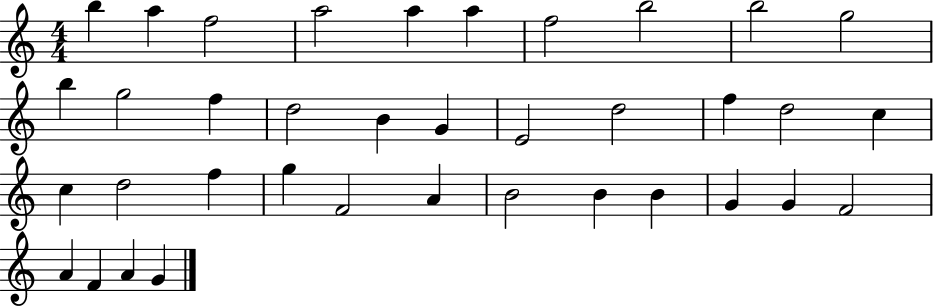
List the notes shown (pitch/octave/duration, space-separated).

B5/q A5/q F5/h A5/h A5/q A5/q F5/h B5/h B5/h G5/h B5/q G5/h F5/q D5/h B4/q G4/q E4/h D5/h F5/q D5/h C5/q C5/q D5/h F5/q G5/q F4/h A4/q B4/h B4/q B4/q G4/q G4/q F4/h A4/q F4/q A4/q G4/q